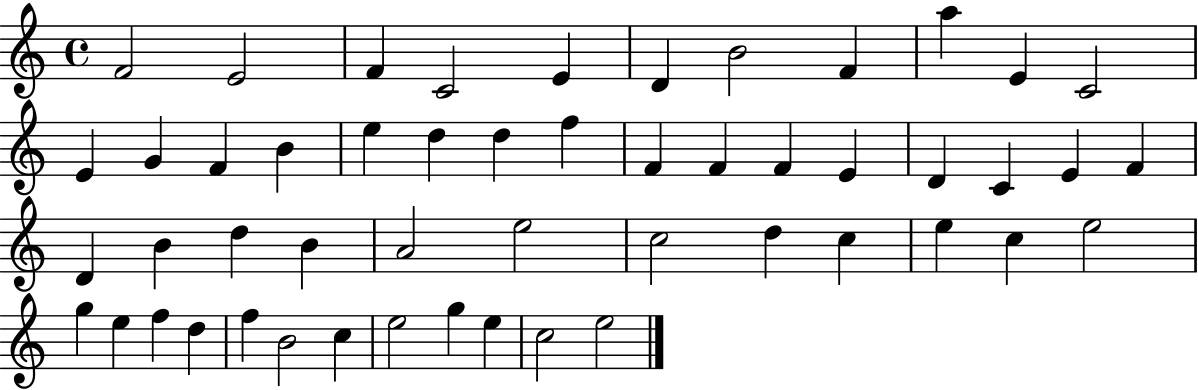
X:1
T:
M:C
L:1/8
K:C
F4 E4 | F2 C4 E2 | D2 B4 F2 | a2 E2 C4 |
E2 G2 F2 B2 | e2 d2 d2 f2 | F2 F2 F2 E2 | D2 C2 E2 F2 |
D2 B2 d2 B2 | A4 e4 | c4 d2 c2 | e2 c2 e4 |
g2 e2 f2 d2 | f2 B4 c2 | e4 g2 e2 | c4 e4 |]